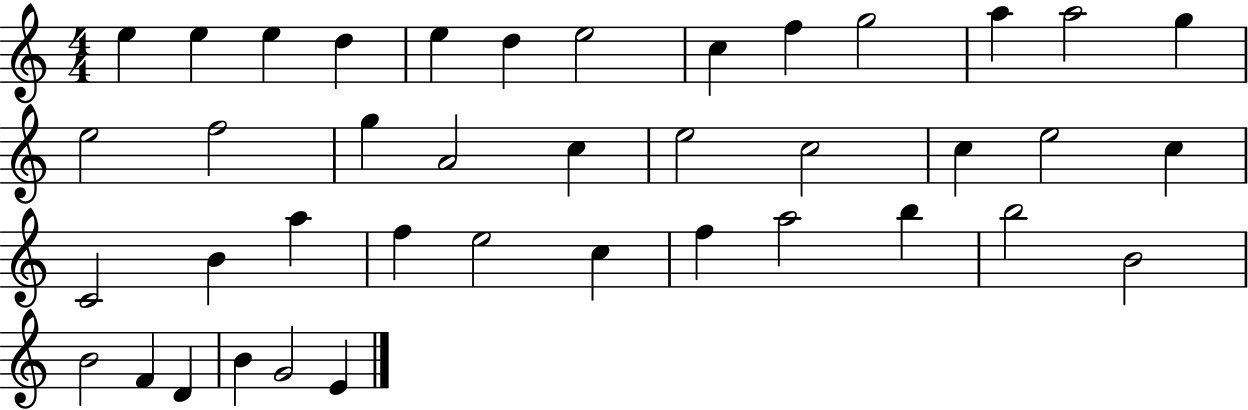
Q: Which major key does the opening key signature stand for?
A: C major